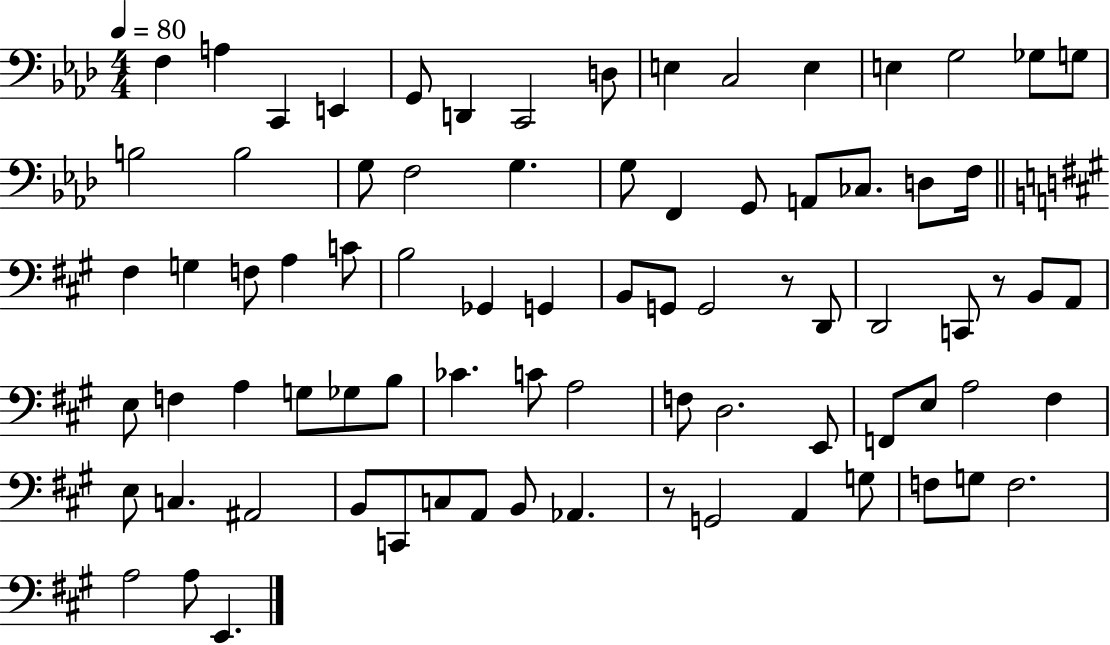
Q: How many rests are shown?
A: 3